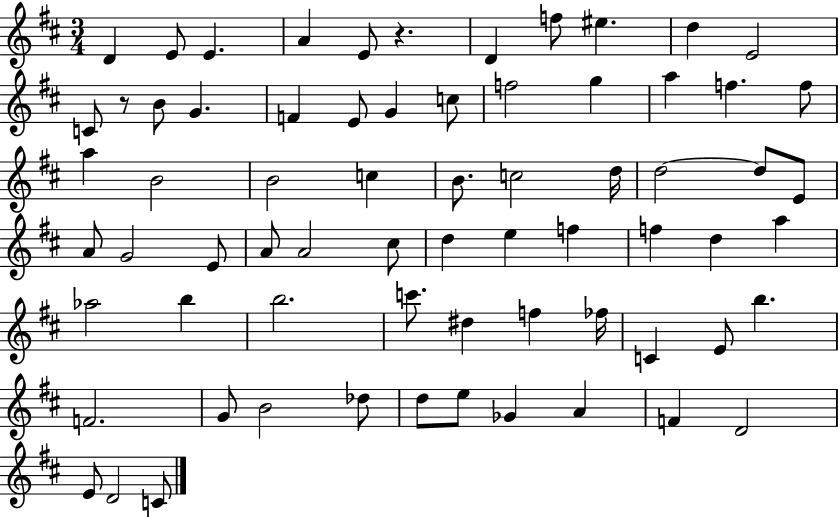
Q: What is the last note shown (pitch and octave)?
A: C4